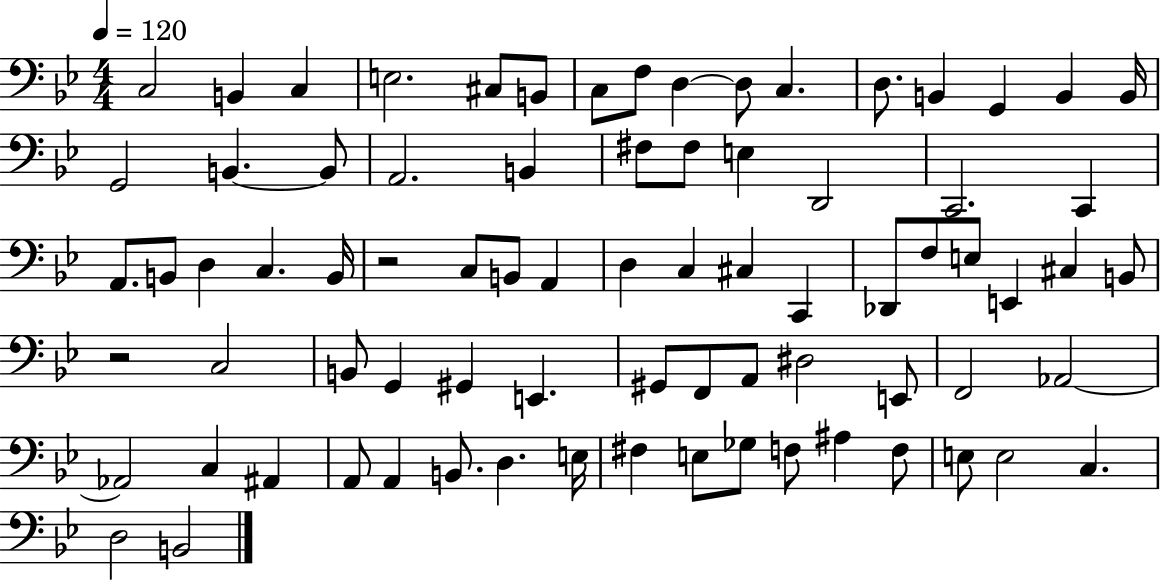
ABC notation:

X:1
T:
M:4/4
L:1/8
Q:1/4=120
K:Bb clef=bass
C,4 =B,,2 C,2 | =E,6 ^C, =B,, | C, F, D,2- D, C,3 | D,3/2 =B,,2 G,,2 =B,,2 =B,,/2 |
G,,4 =B,,3- =B,, | A,,6 =B,,2 | ^F, ^F, =E,2 D,,4 | C,,6 C,,2 |
A,,3/2 =B,, D,2 C,3 =B,,/2 | z4 C, =B,, A,,2 | D,2 C,2 ^C,2 =C,,2 | _D,, F, =E, =E,,2 ^C,2 =B,, |
z4 C,4 | =B,, G,,2 ^G,,2 =E,,3 | ^G,, F,, A,, ^D,4 =E,, | F,,4 _A,,4- |
_A,,4 C,2 ^A,,2 | A,, A,,2 =B,,3/2 D,3 =E,/2 | ^F,2 =E, _G, =F, ^A,2 =F, | =E, =E,4 C,3 |
D,4 =B,,4 |]